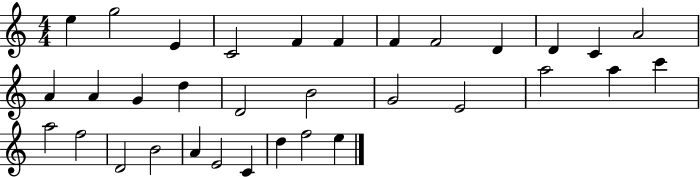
X:1
T:
M:4/4
L:1/8
K:C
e2 g4 E2 | C4 F2 F2 | F2 F4 D2 | D2 C2 A4 |
A2 A2 G2 d2 | D4 B4 | G4 E4 | a4 a2 c'2 |
a4 f4 | D4 B4 | A2 E4 C2 | d2 f4 e2 |]